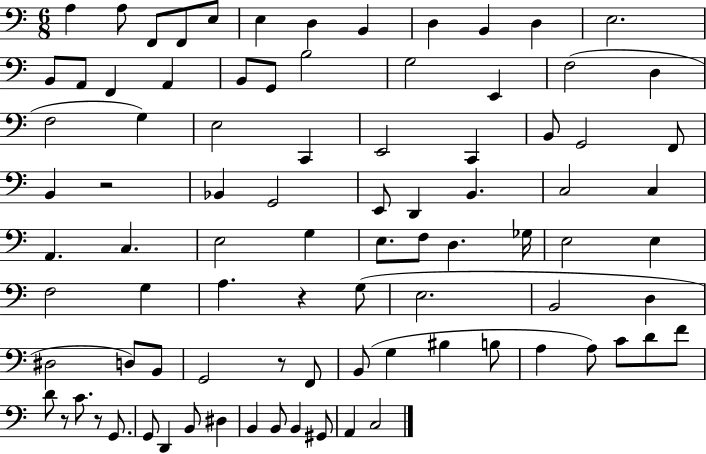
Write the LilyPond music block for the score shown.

{
  \clef bass
  \numericTimeSignature
  \time 6/8
  \key c \major
  a4 a8 f,8 f,8 e8 | e4 d4 b,4 | d4 b,4 d4 | e2. | \break b,8 a,8 f,4 a,4 | b,8 g,8 b2 | g2 e,4 | f2( d4 | \break f2 g4) | e2 c,4 | e,2 c,4 | b,8 g,2 f,8 | \break b,4 r2 | bes,4 g,2 | e,8 d,4 b,4. | c2 c4 | \break a,4. c4. | e2 g4 | e8. f8 d4. ges16 | e2 e4 | \break f2 g4 | a4. r4 g8( | e2. | b,2 d4 | \break dis2 d8) b,8 | g,2 r8 f,8 | b,8( g4 bis4 b8 | a4 a8) c'8 d'8 f'8 | \break d'8 r8 c'8. r8 g,8. | g,8 d,4 b,8 dis4 | b,4 b,8 b,4 gis,8 | a,4 c2 | \break \bar "|."
}